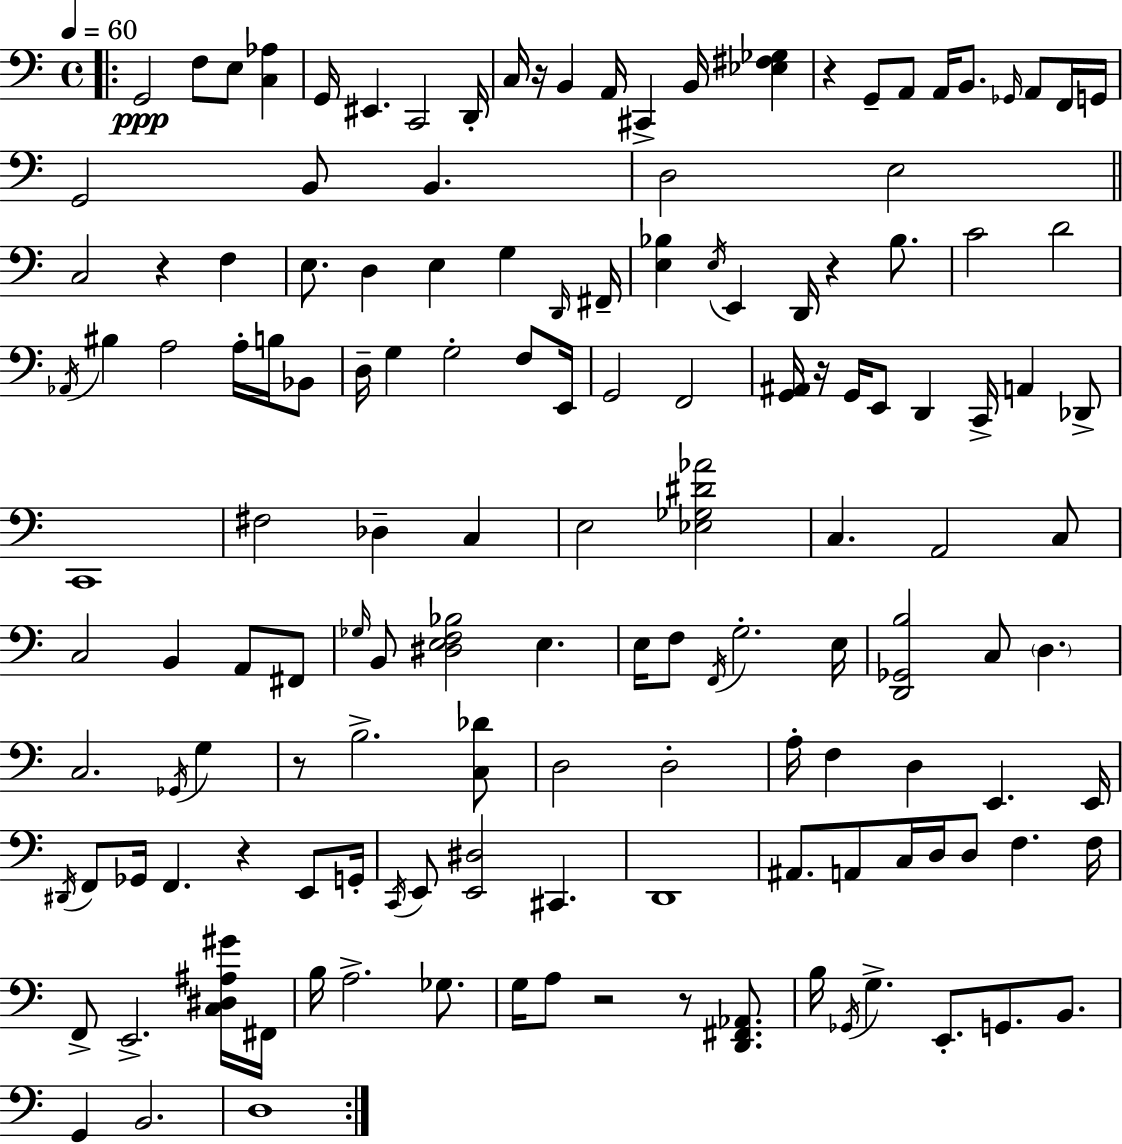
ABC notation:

X:1
T:
M:C
L:1/8
Q:1/4=60
K:C clef=bass
|: !ppp!G,,4 F, E, [C,_A,]2 | G,,/2 ^E,,3 C,,4 .D,,/2 | C,/2 z/2 B,,2 A,,/2 !accent!^C,,2 B,,/2 [_E,^F,_G,]2 | z2 !tenuto!G,, A,, A,,/2 B,,3/2 {_G,,/2} A,, F,,/2 =G,,/2 |
G,,4 B,, B,,3 | D,4 E,4 ||
K:C clef=bass
C,4 z2 F,2 | E,3/2 D,2 E,2 G,2 {D,,/2} !tenuto!^F,,/2 | [E,_B,]2 {/E,/2} E,,2 D,,/2 z2 _B,3/2 | C4 D4 |
{/_A,,/2} ^B,2 =A,4 .=A,/2 =B,/2 _B,, | !tenuto!D,/2 G,2 .G,4 F, E,,/2 | G,,4 F,,4 | [G,,^A,,]/2 z/2 G,,/2 E,, D,,2 !accent!C,,/2 =A,,2 !accent!_D,, |
C,,8 | ^F,4 !tenuto!_D,2 C,2 | E,4 [_E,_G,^D_A]4 | C,3 A,,4 C, |
C,4 B,,2 A,, ^F,, | {_G,/2} B,, [^D,E,F,_B,]4 E,3 | E,/2 F, {/F,,/2} .G,6 E,/2 | [D,,_G,,B,]4 C, D,3 |
C,6 {/_G,,/2} =G,2 | z !accent!B,6 [C,_D] | D,4 .D,4 | .A,/2 F,2 D,2 E,,3 E,,/2 |
{/^D,,/2} F,, _G,,/2 F,,3 z2 E,, .=G,,/2 | {/C,,/2} E,, [E,,^D,]4 ^C,,3 | D,,8 | ^A,,3/2 =A,, C,/2 D,/2 D, F,3 F,/2 |
!accent!F,, !accent!E,,6 [C,^D,^A,^G]/2 ^F,,/2 | B,/2 !accent!A,6 _G,3/2 | G,/2 A, z4 z [D,,^F,,_A,,]3/2 | B,/2 {/_G,,/2} !accent!=G,3 .E,,3/2 =G,,3/2 B,,3/2 |
G,,2 B,,6 | D,8 :|